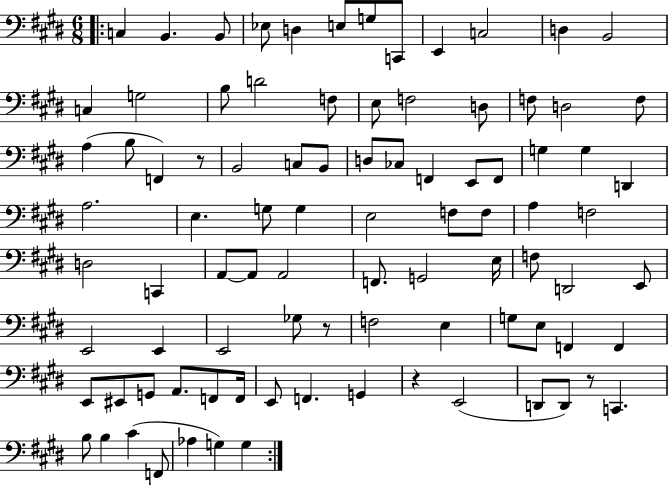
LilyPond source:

{
  \clef bass
  \numericTimeSignature
  \time 6/8
  \key e \major
  \repeat volta 2 { \bar ".|:" c4 b,4. b,8 | ees8 d4 e8 g8 c,8 | e,4 c2 | d4 b,2 | \break c4 g2 | b8 d'2 f8 | e8 f2 d8 | f8 d2 f8 | \break a4( b8 f,4) r8 | b,2 c8 b,8 | d8 ces8 f,4 e,8 f,8 | g4 g4 d,4 | \break a2. | e4. g8 g4 | e2 f8 f8 | a4 f2 | \break d2 c,4 | a,8~ a,8 a,2 | f,8. g,2 e16 | f8 d,2 e,8 | \break e,2 e,4 | e,2 ges8 r8 | f2 e4 | g8 e8 f,4 f,4 | \break e,8 eis,8 g,8 a,8. f,8 f,16 | e,8 f,4. g,4 | r4 e,2( | d,8 d,8) r8 c,4. | \break b8 b4 cis'4( f,8 | aes4 g4) g4 | }
}